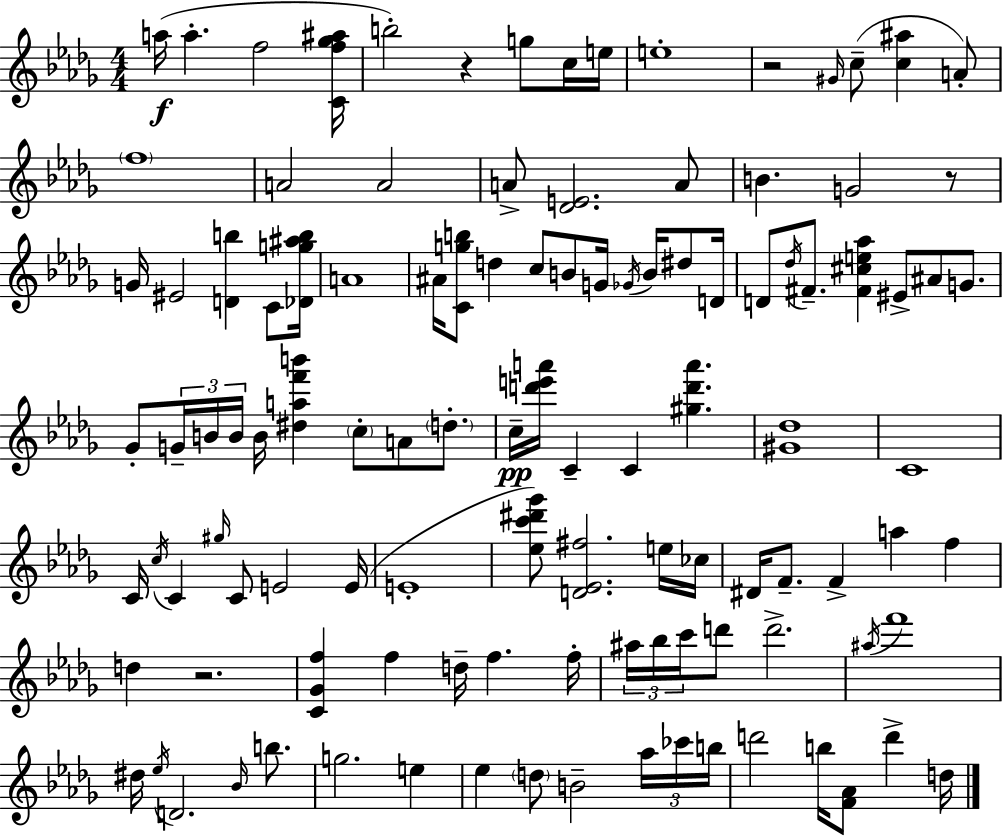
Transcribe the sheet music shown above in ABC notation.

X:1
T:
M:4/4
L:1/8
K:Bbm
(!f!=a/2 .=a3 f4 [Cfg^a]/2 | .=b4) z2 =g c/2 =e/2 | .=e8 | z4 {^G/2} (!tenuto!c [c^a]2 .=A) |
f8 | =A4 =A4 | !accent!=A [D=E]6 =A | =B3 =G4 z |
=G/2 ^E4 [=D=b]2 C [_D=g^a=b]/2 | =A8 | ^A/2 [C=g=b] =d2 c =B =G/2 {/_G/2} =B/2 ^d =D/2 | =D {/_d/2} !tenuto!^F3/2 [^F^c=ea]2 !accent!^E ^A =G3/2 |
.G (3!tenuto!=G/2 =B/2 =B/2 =B/2 [^d=af'=b']2 .c =A .=d3/2 | !pp!!tenuto!c/2 [=d'=e'=a']/2 !tenuto!C2 C2 [^g=d'=a']3 | [^Gd]8 | C8 |
C/2 {/c/2} C2 {^g/2} C =E4 (=E/2 | .=E8 | [ec'^d'g']) [=DE^f]6 =e/2 _c/2 | ^D/2 !tenuto!F3/2 !accent!F2 =a2 f2 |
=d2 z6 | [CGf]2 f2 !tenuto!=d/2 f3 .f/2 | (3^a/2 b/2 c'/2 =d' !accent!=d'6 | {/^a/2} f'8 |
^d/2 {/e/2} =D6 {B/2} =b3/2 | =g6 =e2 | e2 =d !tenuto!=B4 (3a/2 _c'/2 =b/2 | =d'4 =b/2 [FA] !accent!=d'2 =d/2 |]